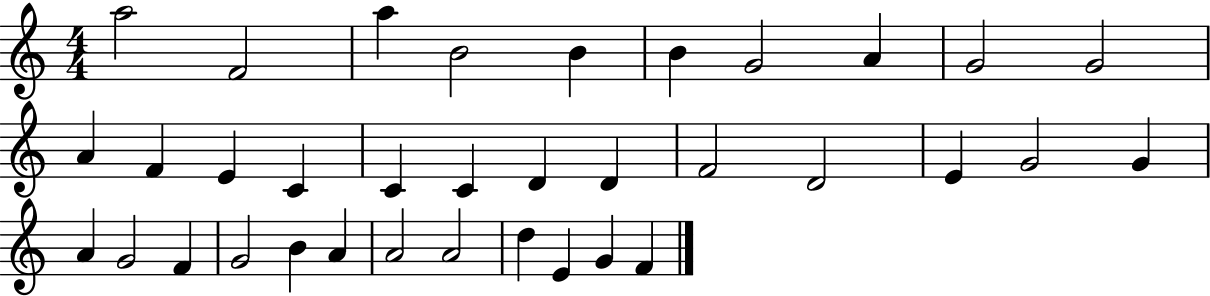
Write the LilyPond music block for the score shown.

{
  \clef treble
  \numericTimeSignature
  \time 4/4
  \key c \major
  a''2 f'2 | a''4 b'2 b'4 | b'4 g'2 a'4 | g'2 g'2 | \break a'4 f'4 e'4 c'4 | c'4 c'4 d'4 d'4 | f'2 d'2 | e'4 g'2 g'4 | \break a'4 g'2 f'4 | g'2 b'4 a'4 | a'2 a'2 | d''4 e'4 g'4 f'4 | \break \bar "|."
}